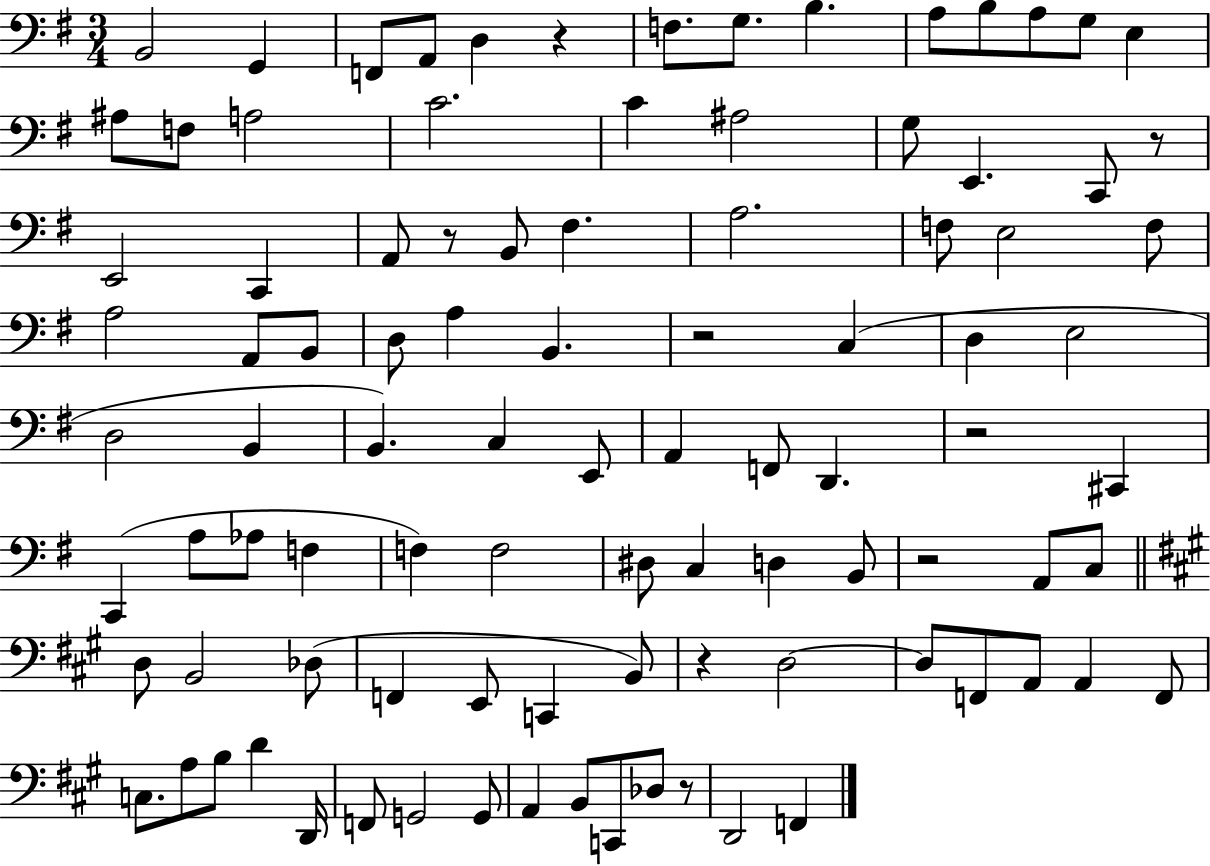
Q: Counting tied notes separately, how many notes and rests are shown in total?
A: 96